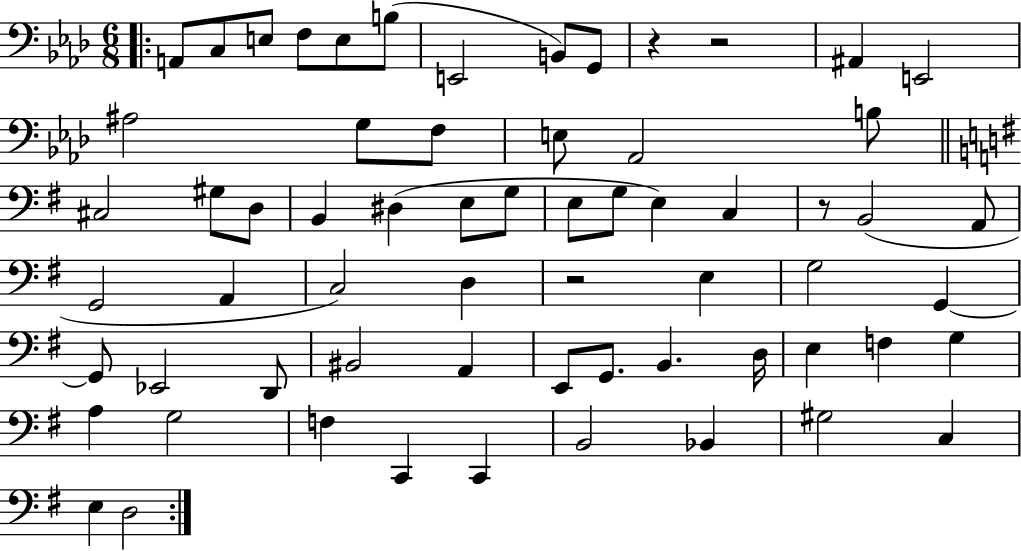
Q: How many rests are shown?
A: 4